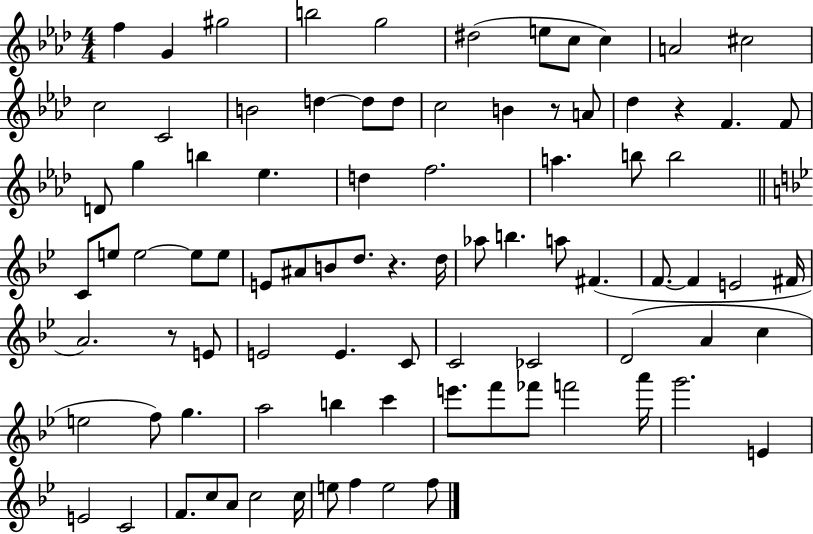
{
  \clef treble
  \numericTimeSignature
  \time 4/4
  \key aes \major
  f''4 g'4 gis''2 | b''2 g''2 | dis''2( e''8 c''8 c''4) | a'2 cis''2 | \break c''2 c'2 | b'2 d''4~ d''8 d''8 | c''2 b'4 r8 a'8 | des''4 r4 f'4. f'8 | \break d'8 g''4 b''4 ees''4. | d''4 f''2. | a''4. b''8 b''2 | \bar "||" \break \key bes \major c'8 e''8 e''2~ e''8 e''8 | e'8 ais'8 b'8 d''8. r4. d''16 | aes''8 b''4. a''8 fis'4.( | f'8.~ f'4 e'2 fis'16 | \break a'2.) r8 e'8 | e'2 e'4. c'8 | c'2 ces'2 | d'2( a'4 c''4 | \break e''2 f''8) g''4. | a''2 b''4 c'''4 | e'''8. f'''8 fes'''8 f'''2 a'''16 | g'''2. e'4 | \break e'2 c'2 | f'8. c''8 a'8 c''2 c''16 | e''8 f''4 e''2 f''8 | \bar "|."
}